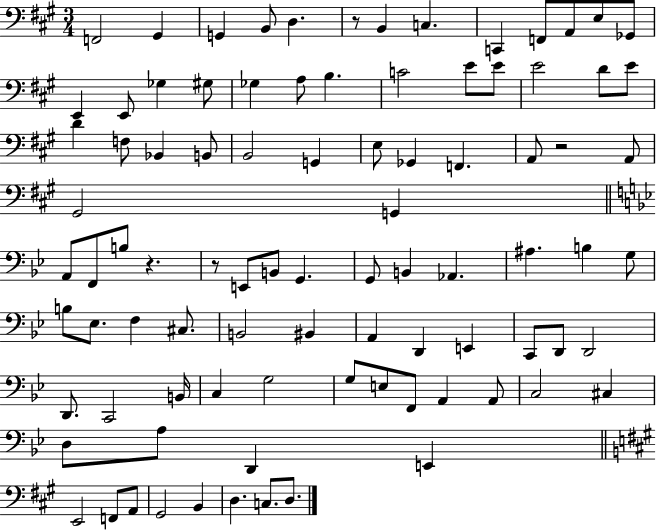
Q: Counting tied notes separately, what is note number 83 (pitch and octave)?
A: B2